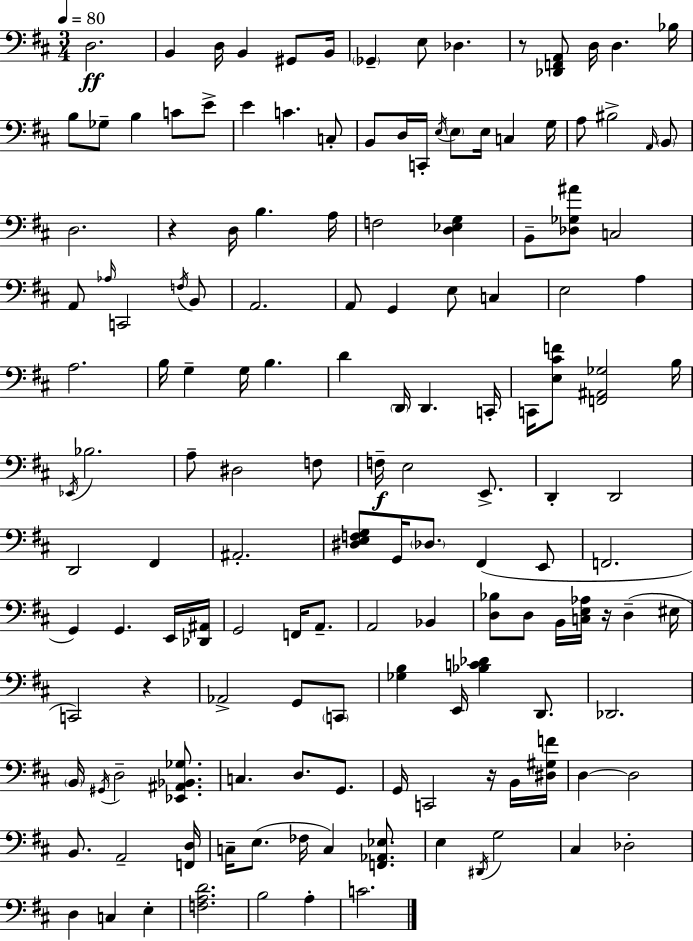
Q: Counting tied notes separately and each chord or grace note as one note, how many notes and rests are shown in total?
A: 148